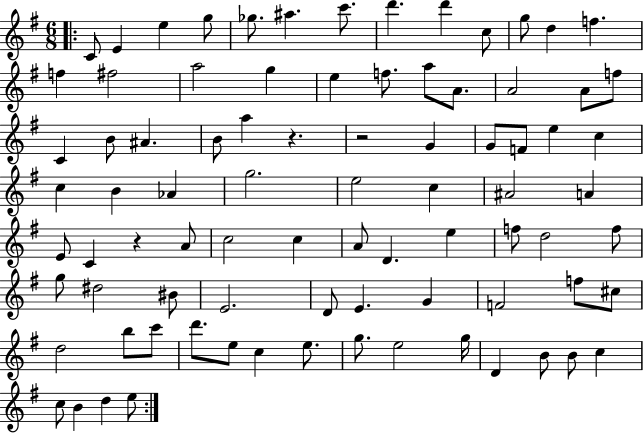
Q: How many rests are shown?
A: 3